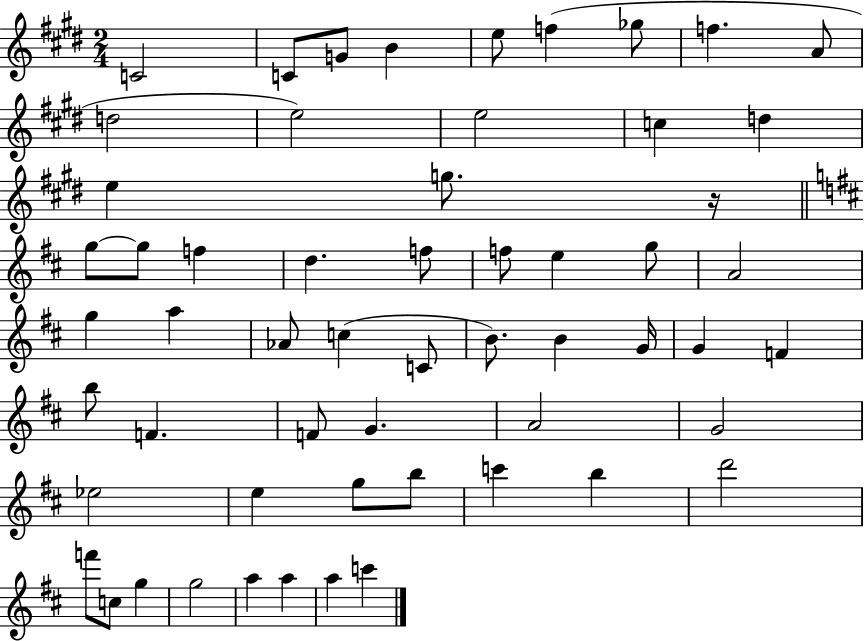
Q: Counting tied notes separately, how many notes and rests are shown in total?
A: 57